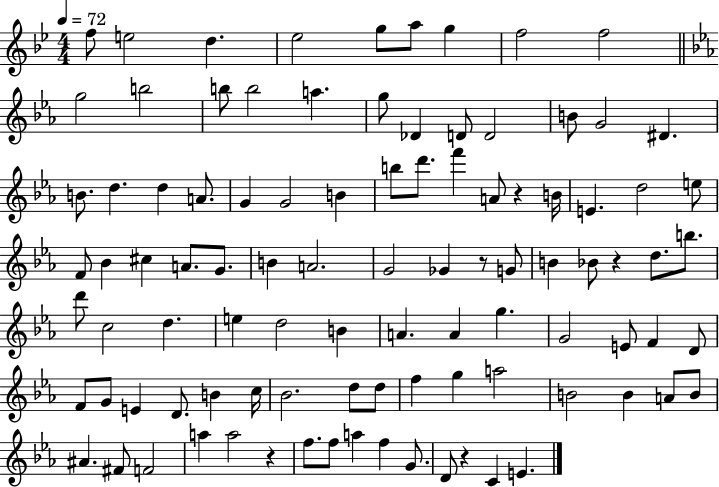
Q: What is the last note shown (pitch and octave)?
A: E4